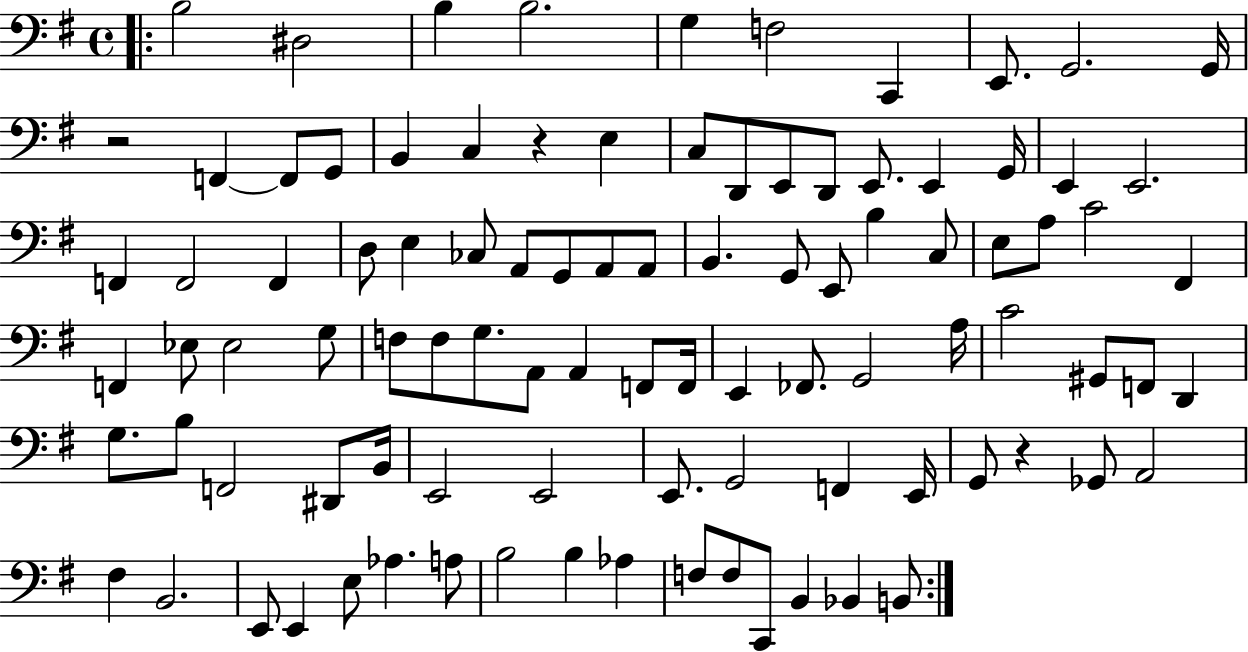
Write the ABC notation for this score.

X:1
T:
M:C
L:1/8
K:G clef=bass
|: B,4 ^D,4 | B,2 B,6 | G,2 =F,4 C,,2 | E,,3/2 G,,6 G,,/2 |
z4 =F,,2- =F,, G,, | B,,2 C,2 z2 E,2 | C, D,, E,, D,, E,,3/2 E,,2 G,,/2 | E,,2 E,,6 |
=F,,2 =F,,4 =F,,2 | D, E,2 _C, A,, G,, A,, A,, | B,,3 G,, E,, B,2 C, | E, A, C4 F,,2 |
=F,,2 _E, _E,4 G, | =F, =F, G,3/2 A,, A,,2 =F,, =F,,/2 | E,,2 _F,,3/2 G,,4 A,/2 | C4 ^G,, =F,, D,,2 |
G,3/2 B, =F,,4 ^D,, B,,/2 | E,,4 E,,4 | E,,3/2 G,,4 =F,,2 E,,/2 | G,, z2 _G,, A,,4 |
F,2 B,,6 | E,, E,,2 E, _A,3 =A, | B,4 B,2 _A,2 | =F, =F, C,, B,,2 _B,,2 =B,, :|